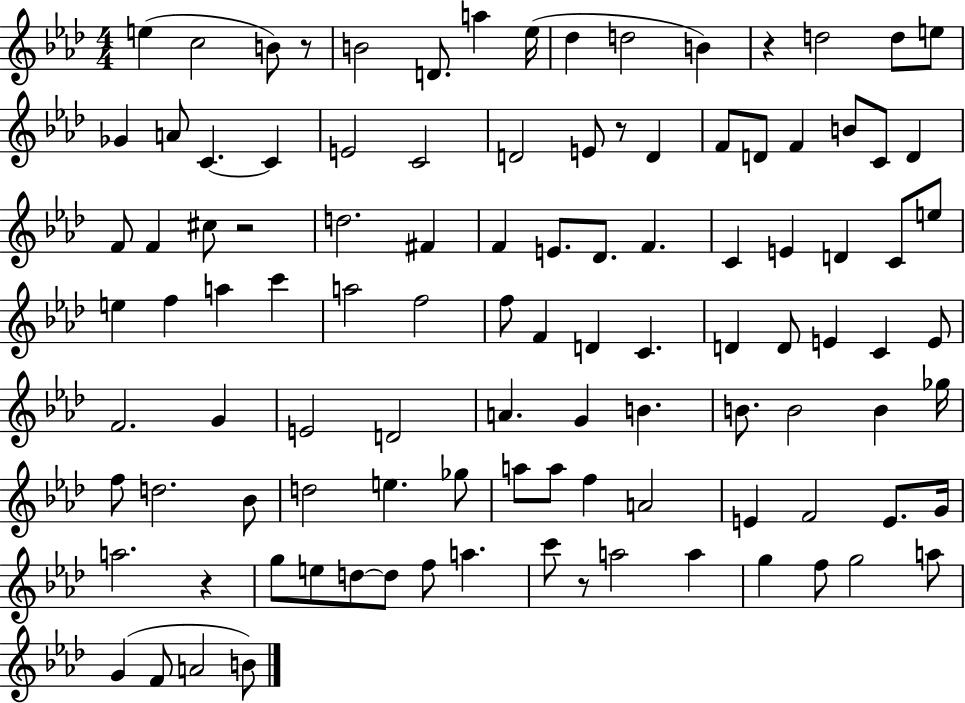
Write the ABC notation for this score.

X:1
T:
M:4/4
L:1/8
K:Ab
(=e2 c4 =B) z | =B4 =D3/2 =a2 (e/2 | d2 =d4 =B2) | z2 =d4 =d =e |
_G2 =A C3- C2 | =E4 C4 | =D4 =E z =D2 | F =D F2 =B C =D2 |
F F2 ^c z4 | =d6 ^F2 | F2 =E3/2 D3/2 F3 | C2 =E2 =D2 C =e |
=e2 f2 =a2 c'2 | =a4 f4 | f F2 =D2 C3 | =D2 =D =E2 C2 =E |
F6 G2 | =E4 =D4 | =A3 G2 =B3 | =B3/2 =B4 =B2 _g/2 |
f =d6 B | =d4 =e3 _g | =a =a f2 =A4 | =E2 F4 =E3/2 G/2 |
=a6 z2 | g =e =d- =d f =a3 | c' z =a4 =a2 | g2 f g4 =a |
(G2 F =A4 =B) |]